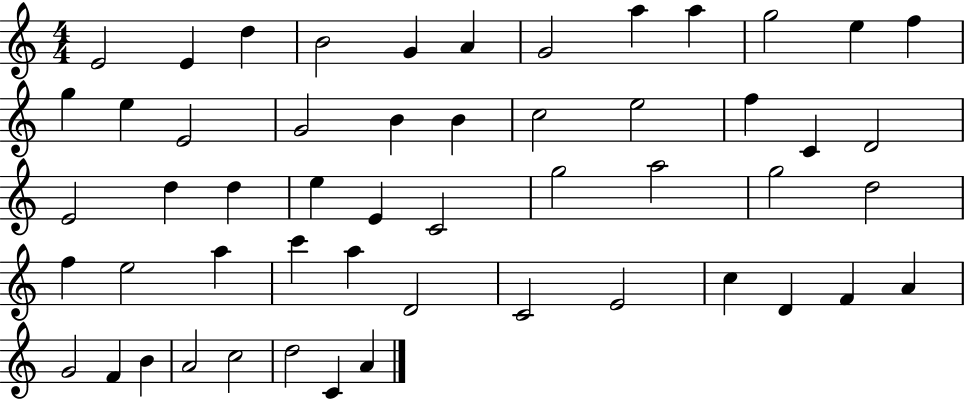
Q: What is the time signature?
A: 4/4